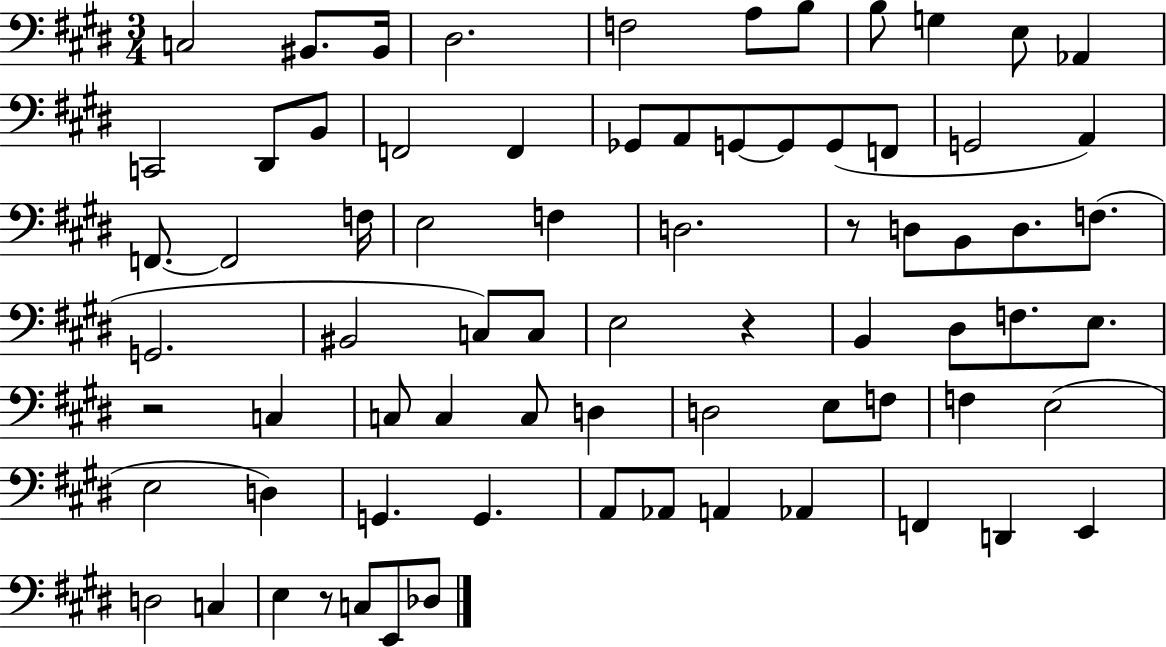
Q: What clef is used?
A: bass